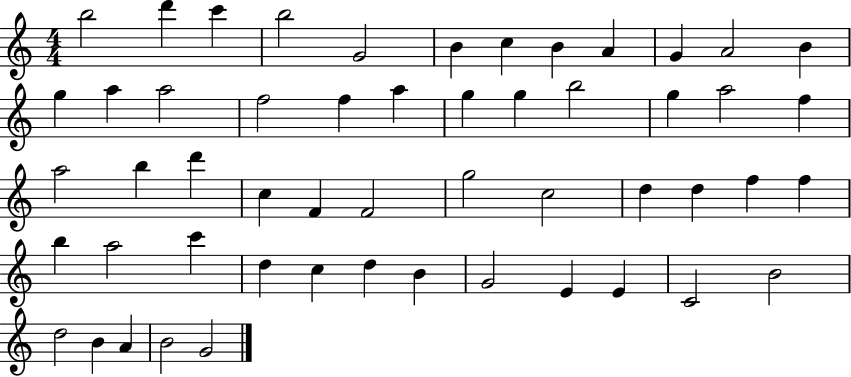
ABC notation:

X:1
T:
M:4/4
L:1/8
K:C
b4 d'2 c'2 | b4 G4 | B2 c2 B2 A2 | G2 A4 B2 |
g2 a2 a4 | f4 f2 a2 | g2 g2 b4 | g2 a4 f2 |
a4 b2 d'2 | c2 F2 F4 | g4 c4 | d2 d2 f2 f2 |
b2 a4 c'2 | d2 c2 d2 B2 | G4 E2 E2 | C4 B4 |
d4 B2 A2 | B4 G4 |]